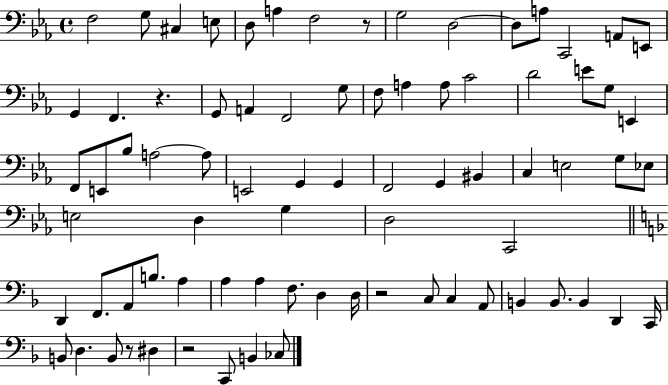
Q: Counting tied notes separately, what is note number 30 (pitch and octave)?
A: E2